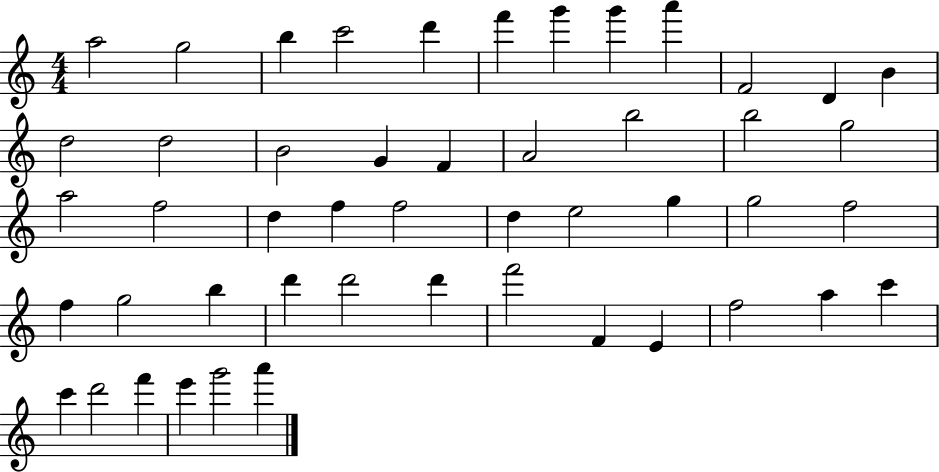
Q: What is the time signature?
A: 4/4